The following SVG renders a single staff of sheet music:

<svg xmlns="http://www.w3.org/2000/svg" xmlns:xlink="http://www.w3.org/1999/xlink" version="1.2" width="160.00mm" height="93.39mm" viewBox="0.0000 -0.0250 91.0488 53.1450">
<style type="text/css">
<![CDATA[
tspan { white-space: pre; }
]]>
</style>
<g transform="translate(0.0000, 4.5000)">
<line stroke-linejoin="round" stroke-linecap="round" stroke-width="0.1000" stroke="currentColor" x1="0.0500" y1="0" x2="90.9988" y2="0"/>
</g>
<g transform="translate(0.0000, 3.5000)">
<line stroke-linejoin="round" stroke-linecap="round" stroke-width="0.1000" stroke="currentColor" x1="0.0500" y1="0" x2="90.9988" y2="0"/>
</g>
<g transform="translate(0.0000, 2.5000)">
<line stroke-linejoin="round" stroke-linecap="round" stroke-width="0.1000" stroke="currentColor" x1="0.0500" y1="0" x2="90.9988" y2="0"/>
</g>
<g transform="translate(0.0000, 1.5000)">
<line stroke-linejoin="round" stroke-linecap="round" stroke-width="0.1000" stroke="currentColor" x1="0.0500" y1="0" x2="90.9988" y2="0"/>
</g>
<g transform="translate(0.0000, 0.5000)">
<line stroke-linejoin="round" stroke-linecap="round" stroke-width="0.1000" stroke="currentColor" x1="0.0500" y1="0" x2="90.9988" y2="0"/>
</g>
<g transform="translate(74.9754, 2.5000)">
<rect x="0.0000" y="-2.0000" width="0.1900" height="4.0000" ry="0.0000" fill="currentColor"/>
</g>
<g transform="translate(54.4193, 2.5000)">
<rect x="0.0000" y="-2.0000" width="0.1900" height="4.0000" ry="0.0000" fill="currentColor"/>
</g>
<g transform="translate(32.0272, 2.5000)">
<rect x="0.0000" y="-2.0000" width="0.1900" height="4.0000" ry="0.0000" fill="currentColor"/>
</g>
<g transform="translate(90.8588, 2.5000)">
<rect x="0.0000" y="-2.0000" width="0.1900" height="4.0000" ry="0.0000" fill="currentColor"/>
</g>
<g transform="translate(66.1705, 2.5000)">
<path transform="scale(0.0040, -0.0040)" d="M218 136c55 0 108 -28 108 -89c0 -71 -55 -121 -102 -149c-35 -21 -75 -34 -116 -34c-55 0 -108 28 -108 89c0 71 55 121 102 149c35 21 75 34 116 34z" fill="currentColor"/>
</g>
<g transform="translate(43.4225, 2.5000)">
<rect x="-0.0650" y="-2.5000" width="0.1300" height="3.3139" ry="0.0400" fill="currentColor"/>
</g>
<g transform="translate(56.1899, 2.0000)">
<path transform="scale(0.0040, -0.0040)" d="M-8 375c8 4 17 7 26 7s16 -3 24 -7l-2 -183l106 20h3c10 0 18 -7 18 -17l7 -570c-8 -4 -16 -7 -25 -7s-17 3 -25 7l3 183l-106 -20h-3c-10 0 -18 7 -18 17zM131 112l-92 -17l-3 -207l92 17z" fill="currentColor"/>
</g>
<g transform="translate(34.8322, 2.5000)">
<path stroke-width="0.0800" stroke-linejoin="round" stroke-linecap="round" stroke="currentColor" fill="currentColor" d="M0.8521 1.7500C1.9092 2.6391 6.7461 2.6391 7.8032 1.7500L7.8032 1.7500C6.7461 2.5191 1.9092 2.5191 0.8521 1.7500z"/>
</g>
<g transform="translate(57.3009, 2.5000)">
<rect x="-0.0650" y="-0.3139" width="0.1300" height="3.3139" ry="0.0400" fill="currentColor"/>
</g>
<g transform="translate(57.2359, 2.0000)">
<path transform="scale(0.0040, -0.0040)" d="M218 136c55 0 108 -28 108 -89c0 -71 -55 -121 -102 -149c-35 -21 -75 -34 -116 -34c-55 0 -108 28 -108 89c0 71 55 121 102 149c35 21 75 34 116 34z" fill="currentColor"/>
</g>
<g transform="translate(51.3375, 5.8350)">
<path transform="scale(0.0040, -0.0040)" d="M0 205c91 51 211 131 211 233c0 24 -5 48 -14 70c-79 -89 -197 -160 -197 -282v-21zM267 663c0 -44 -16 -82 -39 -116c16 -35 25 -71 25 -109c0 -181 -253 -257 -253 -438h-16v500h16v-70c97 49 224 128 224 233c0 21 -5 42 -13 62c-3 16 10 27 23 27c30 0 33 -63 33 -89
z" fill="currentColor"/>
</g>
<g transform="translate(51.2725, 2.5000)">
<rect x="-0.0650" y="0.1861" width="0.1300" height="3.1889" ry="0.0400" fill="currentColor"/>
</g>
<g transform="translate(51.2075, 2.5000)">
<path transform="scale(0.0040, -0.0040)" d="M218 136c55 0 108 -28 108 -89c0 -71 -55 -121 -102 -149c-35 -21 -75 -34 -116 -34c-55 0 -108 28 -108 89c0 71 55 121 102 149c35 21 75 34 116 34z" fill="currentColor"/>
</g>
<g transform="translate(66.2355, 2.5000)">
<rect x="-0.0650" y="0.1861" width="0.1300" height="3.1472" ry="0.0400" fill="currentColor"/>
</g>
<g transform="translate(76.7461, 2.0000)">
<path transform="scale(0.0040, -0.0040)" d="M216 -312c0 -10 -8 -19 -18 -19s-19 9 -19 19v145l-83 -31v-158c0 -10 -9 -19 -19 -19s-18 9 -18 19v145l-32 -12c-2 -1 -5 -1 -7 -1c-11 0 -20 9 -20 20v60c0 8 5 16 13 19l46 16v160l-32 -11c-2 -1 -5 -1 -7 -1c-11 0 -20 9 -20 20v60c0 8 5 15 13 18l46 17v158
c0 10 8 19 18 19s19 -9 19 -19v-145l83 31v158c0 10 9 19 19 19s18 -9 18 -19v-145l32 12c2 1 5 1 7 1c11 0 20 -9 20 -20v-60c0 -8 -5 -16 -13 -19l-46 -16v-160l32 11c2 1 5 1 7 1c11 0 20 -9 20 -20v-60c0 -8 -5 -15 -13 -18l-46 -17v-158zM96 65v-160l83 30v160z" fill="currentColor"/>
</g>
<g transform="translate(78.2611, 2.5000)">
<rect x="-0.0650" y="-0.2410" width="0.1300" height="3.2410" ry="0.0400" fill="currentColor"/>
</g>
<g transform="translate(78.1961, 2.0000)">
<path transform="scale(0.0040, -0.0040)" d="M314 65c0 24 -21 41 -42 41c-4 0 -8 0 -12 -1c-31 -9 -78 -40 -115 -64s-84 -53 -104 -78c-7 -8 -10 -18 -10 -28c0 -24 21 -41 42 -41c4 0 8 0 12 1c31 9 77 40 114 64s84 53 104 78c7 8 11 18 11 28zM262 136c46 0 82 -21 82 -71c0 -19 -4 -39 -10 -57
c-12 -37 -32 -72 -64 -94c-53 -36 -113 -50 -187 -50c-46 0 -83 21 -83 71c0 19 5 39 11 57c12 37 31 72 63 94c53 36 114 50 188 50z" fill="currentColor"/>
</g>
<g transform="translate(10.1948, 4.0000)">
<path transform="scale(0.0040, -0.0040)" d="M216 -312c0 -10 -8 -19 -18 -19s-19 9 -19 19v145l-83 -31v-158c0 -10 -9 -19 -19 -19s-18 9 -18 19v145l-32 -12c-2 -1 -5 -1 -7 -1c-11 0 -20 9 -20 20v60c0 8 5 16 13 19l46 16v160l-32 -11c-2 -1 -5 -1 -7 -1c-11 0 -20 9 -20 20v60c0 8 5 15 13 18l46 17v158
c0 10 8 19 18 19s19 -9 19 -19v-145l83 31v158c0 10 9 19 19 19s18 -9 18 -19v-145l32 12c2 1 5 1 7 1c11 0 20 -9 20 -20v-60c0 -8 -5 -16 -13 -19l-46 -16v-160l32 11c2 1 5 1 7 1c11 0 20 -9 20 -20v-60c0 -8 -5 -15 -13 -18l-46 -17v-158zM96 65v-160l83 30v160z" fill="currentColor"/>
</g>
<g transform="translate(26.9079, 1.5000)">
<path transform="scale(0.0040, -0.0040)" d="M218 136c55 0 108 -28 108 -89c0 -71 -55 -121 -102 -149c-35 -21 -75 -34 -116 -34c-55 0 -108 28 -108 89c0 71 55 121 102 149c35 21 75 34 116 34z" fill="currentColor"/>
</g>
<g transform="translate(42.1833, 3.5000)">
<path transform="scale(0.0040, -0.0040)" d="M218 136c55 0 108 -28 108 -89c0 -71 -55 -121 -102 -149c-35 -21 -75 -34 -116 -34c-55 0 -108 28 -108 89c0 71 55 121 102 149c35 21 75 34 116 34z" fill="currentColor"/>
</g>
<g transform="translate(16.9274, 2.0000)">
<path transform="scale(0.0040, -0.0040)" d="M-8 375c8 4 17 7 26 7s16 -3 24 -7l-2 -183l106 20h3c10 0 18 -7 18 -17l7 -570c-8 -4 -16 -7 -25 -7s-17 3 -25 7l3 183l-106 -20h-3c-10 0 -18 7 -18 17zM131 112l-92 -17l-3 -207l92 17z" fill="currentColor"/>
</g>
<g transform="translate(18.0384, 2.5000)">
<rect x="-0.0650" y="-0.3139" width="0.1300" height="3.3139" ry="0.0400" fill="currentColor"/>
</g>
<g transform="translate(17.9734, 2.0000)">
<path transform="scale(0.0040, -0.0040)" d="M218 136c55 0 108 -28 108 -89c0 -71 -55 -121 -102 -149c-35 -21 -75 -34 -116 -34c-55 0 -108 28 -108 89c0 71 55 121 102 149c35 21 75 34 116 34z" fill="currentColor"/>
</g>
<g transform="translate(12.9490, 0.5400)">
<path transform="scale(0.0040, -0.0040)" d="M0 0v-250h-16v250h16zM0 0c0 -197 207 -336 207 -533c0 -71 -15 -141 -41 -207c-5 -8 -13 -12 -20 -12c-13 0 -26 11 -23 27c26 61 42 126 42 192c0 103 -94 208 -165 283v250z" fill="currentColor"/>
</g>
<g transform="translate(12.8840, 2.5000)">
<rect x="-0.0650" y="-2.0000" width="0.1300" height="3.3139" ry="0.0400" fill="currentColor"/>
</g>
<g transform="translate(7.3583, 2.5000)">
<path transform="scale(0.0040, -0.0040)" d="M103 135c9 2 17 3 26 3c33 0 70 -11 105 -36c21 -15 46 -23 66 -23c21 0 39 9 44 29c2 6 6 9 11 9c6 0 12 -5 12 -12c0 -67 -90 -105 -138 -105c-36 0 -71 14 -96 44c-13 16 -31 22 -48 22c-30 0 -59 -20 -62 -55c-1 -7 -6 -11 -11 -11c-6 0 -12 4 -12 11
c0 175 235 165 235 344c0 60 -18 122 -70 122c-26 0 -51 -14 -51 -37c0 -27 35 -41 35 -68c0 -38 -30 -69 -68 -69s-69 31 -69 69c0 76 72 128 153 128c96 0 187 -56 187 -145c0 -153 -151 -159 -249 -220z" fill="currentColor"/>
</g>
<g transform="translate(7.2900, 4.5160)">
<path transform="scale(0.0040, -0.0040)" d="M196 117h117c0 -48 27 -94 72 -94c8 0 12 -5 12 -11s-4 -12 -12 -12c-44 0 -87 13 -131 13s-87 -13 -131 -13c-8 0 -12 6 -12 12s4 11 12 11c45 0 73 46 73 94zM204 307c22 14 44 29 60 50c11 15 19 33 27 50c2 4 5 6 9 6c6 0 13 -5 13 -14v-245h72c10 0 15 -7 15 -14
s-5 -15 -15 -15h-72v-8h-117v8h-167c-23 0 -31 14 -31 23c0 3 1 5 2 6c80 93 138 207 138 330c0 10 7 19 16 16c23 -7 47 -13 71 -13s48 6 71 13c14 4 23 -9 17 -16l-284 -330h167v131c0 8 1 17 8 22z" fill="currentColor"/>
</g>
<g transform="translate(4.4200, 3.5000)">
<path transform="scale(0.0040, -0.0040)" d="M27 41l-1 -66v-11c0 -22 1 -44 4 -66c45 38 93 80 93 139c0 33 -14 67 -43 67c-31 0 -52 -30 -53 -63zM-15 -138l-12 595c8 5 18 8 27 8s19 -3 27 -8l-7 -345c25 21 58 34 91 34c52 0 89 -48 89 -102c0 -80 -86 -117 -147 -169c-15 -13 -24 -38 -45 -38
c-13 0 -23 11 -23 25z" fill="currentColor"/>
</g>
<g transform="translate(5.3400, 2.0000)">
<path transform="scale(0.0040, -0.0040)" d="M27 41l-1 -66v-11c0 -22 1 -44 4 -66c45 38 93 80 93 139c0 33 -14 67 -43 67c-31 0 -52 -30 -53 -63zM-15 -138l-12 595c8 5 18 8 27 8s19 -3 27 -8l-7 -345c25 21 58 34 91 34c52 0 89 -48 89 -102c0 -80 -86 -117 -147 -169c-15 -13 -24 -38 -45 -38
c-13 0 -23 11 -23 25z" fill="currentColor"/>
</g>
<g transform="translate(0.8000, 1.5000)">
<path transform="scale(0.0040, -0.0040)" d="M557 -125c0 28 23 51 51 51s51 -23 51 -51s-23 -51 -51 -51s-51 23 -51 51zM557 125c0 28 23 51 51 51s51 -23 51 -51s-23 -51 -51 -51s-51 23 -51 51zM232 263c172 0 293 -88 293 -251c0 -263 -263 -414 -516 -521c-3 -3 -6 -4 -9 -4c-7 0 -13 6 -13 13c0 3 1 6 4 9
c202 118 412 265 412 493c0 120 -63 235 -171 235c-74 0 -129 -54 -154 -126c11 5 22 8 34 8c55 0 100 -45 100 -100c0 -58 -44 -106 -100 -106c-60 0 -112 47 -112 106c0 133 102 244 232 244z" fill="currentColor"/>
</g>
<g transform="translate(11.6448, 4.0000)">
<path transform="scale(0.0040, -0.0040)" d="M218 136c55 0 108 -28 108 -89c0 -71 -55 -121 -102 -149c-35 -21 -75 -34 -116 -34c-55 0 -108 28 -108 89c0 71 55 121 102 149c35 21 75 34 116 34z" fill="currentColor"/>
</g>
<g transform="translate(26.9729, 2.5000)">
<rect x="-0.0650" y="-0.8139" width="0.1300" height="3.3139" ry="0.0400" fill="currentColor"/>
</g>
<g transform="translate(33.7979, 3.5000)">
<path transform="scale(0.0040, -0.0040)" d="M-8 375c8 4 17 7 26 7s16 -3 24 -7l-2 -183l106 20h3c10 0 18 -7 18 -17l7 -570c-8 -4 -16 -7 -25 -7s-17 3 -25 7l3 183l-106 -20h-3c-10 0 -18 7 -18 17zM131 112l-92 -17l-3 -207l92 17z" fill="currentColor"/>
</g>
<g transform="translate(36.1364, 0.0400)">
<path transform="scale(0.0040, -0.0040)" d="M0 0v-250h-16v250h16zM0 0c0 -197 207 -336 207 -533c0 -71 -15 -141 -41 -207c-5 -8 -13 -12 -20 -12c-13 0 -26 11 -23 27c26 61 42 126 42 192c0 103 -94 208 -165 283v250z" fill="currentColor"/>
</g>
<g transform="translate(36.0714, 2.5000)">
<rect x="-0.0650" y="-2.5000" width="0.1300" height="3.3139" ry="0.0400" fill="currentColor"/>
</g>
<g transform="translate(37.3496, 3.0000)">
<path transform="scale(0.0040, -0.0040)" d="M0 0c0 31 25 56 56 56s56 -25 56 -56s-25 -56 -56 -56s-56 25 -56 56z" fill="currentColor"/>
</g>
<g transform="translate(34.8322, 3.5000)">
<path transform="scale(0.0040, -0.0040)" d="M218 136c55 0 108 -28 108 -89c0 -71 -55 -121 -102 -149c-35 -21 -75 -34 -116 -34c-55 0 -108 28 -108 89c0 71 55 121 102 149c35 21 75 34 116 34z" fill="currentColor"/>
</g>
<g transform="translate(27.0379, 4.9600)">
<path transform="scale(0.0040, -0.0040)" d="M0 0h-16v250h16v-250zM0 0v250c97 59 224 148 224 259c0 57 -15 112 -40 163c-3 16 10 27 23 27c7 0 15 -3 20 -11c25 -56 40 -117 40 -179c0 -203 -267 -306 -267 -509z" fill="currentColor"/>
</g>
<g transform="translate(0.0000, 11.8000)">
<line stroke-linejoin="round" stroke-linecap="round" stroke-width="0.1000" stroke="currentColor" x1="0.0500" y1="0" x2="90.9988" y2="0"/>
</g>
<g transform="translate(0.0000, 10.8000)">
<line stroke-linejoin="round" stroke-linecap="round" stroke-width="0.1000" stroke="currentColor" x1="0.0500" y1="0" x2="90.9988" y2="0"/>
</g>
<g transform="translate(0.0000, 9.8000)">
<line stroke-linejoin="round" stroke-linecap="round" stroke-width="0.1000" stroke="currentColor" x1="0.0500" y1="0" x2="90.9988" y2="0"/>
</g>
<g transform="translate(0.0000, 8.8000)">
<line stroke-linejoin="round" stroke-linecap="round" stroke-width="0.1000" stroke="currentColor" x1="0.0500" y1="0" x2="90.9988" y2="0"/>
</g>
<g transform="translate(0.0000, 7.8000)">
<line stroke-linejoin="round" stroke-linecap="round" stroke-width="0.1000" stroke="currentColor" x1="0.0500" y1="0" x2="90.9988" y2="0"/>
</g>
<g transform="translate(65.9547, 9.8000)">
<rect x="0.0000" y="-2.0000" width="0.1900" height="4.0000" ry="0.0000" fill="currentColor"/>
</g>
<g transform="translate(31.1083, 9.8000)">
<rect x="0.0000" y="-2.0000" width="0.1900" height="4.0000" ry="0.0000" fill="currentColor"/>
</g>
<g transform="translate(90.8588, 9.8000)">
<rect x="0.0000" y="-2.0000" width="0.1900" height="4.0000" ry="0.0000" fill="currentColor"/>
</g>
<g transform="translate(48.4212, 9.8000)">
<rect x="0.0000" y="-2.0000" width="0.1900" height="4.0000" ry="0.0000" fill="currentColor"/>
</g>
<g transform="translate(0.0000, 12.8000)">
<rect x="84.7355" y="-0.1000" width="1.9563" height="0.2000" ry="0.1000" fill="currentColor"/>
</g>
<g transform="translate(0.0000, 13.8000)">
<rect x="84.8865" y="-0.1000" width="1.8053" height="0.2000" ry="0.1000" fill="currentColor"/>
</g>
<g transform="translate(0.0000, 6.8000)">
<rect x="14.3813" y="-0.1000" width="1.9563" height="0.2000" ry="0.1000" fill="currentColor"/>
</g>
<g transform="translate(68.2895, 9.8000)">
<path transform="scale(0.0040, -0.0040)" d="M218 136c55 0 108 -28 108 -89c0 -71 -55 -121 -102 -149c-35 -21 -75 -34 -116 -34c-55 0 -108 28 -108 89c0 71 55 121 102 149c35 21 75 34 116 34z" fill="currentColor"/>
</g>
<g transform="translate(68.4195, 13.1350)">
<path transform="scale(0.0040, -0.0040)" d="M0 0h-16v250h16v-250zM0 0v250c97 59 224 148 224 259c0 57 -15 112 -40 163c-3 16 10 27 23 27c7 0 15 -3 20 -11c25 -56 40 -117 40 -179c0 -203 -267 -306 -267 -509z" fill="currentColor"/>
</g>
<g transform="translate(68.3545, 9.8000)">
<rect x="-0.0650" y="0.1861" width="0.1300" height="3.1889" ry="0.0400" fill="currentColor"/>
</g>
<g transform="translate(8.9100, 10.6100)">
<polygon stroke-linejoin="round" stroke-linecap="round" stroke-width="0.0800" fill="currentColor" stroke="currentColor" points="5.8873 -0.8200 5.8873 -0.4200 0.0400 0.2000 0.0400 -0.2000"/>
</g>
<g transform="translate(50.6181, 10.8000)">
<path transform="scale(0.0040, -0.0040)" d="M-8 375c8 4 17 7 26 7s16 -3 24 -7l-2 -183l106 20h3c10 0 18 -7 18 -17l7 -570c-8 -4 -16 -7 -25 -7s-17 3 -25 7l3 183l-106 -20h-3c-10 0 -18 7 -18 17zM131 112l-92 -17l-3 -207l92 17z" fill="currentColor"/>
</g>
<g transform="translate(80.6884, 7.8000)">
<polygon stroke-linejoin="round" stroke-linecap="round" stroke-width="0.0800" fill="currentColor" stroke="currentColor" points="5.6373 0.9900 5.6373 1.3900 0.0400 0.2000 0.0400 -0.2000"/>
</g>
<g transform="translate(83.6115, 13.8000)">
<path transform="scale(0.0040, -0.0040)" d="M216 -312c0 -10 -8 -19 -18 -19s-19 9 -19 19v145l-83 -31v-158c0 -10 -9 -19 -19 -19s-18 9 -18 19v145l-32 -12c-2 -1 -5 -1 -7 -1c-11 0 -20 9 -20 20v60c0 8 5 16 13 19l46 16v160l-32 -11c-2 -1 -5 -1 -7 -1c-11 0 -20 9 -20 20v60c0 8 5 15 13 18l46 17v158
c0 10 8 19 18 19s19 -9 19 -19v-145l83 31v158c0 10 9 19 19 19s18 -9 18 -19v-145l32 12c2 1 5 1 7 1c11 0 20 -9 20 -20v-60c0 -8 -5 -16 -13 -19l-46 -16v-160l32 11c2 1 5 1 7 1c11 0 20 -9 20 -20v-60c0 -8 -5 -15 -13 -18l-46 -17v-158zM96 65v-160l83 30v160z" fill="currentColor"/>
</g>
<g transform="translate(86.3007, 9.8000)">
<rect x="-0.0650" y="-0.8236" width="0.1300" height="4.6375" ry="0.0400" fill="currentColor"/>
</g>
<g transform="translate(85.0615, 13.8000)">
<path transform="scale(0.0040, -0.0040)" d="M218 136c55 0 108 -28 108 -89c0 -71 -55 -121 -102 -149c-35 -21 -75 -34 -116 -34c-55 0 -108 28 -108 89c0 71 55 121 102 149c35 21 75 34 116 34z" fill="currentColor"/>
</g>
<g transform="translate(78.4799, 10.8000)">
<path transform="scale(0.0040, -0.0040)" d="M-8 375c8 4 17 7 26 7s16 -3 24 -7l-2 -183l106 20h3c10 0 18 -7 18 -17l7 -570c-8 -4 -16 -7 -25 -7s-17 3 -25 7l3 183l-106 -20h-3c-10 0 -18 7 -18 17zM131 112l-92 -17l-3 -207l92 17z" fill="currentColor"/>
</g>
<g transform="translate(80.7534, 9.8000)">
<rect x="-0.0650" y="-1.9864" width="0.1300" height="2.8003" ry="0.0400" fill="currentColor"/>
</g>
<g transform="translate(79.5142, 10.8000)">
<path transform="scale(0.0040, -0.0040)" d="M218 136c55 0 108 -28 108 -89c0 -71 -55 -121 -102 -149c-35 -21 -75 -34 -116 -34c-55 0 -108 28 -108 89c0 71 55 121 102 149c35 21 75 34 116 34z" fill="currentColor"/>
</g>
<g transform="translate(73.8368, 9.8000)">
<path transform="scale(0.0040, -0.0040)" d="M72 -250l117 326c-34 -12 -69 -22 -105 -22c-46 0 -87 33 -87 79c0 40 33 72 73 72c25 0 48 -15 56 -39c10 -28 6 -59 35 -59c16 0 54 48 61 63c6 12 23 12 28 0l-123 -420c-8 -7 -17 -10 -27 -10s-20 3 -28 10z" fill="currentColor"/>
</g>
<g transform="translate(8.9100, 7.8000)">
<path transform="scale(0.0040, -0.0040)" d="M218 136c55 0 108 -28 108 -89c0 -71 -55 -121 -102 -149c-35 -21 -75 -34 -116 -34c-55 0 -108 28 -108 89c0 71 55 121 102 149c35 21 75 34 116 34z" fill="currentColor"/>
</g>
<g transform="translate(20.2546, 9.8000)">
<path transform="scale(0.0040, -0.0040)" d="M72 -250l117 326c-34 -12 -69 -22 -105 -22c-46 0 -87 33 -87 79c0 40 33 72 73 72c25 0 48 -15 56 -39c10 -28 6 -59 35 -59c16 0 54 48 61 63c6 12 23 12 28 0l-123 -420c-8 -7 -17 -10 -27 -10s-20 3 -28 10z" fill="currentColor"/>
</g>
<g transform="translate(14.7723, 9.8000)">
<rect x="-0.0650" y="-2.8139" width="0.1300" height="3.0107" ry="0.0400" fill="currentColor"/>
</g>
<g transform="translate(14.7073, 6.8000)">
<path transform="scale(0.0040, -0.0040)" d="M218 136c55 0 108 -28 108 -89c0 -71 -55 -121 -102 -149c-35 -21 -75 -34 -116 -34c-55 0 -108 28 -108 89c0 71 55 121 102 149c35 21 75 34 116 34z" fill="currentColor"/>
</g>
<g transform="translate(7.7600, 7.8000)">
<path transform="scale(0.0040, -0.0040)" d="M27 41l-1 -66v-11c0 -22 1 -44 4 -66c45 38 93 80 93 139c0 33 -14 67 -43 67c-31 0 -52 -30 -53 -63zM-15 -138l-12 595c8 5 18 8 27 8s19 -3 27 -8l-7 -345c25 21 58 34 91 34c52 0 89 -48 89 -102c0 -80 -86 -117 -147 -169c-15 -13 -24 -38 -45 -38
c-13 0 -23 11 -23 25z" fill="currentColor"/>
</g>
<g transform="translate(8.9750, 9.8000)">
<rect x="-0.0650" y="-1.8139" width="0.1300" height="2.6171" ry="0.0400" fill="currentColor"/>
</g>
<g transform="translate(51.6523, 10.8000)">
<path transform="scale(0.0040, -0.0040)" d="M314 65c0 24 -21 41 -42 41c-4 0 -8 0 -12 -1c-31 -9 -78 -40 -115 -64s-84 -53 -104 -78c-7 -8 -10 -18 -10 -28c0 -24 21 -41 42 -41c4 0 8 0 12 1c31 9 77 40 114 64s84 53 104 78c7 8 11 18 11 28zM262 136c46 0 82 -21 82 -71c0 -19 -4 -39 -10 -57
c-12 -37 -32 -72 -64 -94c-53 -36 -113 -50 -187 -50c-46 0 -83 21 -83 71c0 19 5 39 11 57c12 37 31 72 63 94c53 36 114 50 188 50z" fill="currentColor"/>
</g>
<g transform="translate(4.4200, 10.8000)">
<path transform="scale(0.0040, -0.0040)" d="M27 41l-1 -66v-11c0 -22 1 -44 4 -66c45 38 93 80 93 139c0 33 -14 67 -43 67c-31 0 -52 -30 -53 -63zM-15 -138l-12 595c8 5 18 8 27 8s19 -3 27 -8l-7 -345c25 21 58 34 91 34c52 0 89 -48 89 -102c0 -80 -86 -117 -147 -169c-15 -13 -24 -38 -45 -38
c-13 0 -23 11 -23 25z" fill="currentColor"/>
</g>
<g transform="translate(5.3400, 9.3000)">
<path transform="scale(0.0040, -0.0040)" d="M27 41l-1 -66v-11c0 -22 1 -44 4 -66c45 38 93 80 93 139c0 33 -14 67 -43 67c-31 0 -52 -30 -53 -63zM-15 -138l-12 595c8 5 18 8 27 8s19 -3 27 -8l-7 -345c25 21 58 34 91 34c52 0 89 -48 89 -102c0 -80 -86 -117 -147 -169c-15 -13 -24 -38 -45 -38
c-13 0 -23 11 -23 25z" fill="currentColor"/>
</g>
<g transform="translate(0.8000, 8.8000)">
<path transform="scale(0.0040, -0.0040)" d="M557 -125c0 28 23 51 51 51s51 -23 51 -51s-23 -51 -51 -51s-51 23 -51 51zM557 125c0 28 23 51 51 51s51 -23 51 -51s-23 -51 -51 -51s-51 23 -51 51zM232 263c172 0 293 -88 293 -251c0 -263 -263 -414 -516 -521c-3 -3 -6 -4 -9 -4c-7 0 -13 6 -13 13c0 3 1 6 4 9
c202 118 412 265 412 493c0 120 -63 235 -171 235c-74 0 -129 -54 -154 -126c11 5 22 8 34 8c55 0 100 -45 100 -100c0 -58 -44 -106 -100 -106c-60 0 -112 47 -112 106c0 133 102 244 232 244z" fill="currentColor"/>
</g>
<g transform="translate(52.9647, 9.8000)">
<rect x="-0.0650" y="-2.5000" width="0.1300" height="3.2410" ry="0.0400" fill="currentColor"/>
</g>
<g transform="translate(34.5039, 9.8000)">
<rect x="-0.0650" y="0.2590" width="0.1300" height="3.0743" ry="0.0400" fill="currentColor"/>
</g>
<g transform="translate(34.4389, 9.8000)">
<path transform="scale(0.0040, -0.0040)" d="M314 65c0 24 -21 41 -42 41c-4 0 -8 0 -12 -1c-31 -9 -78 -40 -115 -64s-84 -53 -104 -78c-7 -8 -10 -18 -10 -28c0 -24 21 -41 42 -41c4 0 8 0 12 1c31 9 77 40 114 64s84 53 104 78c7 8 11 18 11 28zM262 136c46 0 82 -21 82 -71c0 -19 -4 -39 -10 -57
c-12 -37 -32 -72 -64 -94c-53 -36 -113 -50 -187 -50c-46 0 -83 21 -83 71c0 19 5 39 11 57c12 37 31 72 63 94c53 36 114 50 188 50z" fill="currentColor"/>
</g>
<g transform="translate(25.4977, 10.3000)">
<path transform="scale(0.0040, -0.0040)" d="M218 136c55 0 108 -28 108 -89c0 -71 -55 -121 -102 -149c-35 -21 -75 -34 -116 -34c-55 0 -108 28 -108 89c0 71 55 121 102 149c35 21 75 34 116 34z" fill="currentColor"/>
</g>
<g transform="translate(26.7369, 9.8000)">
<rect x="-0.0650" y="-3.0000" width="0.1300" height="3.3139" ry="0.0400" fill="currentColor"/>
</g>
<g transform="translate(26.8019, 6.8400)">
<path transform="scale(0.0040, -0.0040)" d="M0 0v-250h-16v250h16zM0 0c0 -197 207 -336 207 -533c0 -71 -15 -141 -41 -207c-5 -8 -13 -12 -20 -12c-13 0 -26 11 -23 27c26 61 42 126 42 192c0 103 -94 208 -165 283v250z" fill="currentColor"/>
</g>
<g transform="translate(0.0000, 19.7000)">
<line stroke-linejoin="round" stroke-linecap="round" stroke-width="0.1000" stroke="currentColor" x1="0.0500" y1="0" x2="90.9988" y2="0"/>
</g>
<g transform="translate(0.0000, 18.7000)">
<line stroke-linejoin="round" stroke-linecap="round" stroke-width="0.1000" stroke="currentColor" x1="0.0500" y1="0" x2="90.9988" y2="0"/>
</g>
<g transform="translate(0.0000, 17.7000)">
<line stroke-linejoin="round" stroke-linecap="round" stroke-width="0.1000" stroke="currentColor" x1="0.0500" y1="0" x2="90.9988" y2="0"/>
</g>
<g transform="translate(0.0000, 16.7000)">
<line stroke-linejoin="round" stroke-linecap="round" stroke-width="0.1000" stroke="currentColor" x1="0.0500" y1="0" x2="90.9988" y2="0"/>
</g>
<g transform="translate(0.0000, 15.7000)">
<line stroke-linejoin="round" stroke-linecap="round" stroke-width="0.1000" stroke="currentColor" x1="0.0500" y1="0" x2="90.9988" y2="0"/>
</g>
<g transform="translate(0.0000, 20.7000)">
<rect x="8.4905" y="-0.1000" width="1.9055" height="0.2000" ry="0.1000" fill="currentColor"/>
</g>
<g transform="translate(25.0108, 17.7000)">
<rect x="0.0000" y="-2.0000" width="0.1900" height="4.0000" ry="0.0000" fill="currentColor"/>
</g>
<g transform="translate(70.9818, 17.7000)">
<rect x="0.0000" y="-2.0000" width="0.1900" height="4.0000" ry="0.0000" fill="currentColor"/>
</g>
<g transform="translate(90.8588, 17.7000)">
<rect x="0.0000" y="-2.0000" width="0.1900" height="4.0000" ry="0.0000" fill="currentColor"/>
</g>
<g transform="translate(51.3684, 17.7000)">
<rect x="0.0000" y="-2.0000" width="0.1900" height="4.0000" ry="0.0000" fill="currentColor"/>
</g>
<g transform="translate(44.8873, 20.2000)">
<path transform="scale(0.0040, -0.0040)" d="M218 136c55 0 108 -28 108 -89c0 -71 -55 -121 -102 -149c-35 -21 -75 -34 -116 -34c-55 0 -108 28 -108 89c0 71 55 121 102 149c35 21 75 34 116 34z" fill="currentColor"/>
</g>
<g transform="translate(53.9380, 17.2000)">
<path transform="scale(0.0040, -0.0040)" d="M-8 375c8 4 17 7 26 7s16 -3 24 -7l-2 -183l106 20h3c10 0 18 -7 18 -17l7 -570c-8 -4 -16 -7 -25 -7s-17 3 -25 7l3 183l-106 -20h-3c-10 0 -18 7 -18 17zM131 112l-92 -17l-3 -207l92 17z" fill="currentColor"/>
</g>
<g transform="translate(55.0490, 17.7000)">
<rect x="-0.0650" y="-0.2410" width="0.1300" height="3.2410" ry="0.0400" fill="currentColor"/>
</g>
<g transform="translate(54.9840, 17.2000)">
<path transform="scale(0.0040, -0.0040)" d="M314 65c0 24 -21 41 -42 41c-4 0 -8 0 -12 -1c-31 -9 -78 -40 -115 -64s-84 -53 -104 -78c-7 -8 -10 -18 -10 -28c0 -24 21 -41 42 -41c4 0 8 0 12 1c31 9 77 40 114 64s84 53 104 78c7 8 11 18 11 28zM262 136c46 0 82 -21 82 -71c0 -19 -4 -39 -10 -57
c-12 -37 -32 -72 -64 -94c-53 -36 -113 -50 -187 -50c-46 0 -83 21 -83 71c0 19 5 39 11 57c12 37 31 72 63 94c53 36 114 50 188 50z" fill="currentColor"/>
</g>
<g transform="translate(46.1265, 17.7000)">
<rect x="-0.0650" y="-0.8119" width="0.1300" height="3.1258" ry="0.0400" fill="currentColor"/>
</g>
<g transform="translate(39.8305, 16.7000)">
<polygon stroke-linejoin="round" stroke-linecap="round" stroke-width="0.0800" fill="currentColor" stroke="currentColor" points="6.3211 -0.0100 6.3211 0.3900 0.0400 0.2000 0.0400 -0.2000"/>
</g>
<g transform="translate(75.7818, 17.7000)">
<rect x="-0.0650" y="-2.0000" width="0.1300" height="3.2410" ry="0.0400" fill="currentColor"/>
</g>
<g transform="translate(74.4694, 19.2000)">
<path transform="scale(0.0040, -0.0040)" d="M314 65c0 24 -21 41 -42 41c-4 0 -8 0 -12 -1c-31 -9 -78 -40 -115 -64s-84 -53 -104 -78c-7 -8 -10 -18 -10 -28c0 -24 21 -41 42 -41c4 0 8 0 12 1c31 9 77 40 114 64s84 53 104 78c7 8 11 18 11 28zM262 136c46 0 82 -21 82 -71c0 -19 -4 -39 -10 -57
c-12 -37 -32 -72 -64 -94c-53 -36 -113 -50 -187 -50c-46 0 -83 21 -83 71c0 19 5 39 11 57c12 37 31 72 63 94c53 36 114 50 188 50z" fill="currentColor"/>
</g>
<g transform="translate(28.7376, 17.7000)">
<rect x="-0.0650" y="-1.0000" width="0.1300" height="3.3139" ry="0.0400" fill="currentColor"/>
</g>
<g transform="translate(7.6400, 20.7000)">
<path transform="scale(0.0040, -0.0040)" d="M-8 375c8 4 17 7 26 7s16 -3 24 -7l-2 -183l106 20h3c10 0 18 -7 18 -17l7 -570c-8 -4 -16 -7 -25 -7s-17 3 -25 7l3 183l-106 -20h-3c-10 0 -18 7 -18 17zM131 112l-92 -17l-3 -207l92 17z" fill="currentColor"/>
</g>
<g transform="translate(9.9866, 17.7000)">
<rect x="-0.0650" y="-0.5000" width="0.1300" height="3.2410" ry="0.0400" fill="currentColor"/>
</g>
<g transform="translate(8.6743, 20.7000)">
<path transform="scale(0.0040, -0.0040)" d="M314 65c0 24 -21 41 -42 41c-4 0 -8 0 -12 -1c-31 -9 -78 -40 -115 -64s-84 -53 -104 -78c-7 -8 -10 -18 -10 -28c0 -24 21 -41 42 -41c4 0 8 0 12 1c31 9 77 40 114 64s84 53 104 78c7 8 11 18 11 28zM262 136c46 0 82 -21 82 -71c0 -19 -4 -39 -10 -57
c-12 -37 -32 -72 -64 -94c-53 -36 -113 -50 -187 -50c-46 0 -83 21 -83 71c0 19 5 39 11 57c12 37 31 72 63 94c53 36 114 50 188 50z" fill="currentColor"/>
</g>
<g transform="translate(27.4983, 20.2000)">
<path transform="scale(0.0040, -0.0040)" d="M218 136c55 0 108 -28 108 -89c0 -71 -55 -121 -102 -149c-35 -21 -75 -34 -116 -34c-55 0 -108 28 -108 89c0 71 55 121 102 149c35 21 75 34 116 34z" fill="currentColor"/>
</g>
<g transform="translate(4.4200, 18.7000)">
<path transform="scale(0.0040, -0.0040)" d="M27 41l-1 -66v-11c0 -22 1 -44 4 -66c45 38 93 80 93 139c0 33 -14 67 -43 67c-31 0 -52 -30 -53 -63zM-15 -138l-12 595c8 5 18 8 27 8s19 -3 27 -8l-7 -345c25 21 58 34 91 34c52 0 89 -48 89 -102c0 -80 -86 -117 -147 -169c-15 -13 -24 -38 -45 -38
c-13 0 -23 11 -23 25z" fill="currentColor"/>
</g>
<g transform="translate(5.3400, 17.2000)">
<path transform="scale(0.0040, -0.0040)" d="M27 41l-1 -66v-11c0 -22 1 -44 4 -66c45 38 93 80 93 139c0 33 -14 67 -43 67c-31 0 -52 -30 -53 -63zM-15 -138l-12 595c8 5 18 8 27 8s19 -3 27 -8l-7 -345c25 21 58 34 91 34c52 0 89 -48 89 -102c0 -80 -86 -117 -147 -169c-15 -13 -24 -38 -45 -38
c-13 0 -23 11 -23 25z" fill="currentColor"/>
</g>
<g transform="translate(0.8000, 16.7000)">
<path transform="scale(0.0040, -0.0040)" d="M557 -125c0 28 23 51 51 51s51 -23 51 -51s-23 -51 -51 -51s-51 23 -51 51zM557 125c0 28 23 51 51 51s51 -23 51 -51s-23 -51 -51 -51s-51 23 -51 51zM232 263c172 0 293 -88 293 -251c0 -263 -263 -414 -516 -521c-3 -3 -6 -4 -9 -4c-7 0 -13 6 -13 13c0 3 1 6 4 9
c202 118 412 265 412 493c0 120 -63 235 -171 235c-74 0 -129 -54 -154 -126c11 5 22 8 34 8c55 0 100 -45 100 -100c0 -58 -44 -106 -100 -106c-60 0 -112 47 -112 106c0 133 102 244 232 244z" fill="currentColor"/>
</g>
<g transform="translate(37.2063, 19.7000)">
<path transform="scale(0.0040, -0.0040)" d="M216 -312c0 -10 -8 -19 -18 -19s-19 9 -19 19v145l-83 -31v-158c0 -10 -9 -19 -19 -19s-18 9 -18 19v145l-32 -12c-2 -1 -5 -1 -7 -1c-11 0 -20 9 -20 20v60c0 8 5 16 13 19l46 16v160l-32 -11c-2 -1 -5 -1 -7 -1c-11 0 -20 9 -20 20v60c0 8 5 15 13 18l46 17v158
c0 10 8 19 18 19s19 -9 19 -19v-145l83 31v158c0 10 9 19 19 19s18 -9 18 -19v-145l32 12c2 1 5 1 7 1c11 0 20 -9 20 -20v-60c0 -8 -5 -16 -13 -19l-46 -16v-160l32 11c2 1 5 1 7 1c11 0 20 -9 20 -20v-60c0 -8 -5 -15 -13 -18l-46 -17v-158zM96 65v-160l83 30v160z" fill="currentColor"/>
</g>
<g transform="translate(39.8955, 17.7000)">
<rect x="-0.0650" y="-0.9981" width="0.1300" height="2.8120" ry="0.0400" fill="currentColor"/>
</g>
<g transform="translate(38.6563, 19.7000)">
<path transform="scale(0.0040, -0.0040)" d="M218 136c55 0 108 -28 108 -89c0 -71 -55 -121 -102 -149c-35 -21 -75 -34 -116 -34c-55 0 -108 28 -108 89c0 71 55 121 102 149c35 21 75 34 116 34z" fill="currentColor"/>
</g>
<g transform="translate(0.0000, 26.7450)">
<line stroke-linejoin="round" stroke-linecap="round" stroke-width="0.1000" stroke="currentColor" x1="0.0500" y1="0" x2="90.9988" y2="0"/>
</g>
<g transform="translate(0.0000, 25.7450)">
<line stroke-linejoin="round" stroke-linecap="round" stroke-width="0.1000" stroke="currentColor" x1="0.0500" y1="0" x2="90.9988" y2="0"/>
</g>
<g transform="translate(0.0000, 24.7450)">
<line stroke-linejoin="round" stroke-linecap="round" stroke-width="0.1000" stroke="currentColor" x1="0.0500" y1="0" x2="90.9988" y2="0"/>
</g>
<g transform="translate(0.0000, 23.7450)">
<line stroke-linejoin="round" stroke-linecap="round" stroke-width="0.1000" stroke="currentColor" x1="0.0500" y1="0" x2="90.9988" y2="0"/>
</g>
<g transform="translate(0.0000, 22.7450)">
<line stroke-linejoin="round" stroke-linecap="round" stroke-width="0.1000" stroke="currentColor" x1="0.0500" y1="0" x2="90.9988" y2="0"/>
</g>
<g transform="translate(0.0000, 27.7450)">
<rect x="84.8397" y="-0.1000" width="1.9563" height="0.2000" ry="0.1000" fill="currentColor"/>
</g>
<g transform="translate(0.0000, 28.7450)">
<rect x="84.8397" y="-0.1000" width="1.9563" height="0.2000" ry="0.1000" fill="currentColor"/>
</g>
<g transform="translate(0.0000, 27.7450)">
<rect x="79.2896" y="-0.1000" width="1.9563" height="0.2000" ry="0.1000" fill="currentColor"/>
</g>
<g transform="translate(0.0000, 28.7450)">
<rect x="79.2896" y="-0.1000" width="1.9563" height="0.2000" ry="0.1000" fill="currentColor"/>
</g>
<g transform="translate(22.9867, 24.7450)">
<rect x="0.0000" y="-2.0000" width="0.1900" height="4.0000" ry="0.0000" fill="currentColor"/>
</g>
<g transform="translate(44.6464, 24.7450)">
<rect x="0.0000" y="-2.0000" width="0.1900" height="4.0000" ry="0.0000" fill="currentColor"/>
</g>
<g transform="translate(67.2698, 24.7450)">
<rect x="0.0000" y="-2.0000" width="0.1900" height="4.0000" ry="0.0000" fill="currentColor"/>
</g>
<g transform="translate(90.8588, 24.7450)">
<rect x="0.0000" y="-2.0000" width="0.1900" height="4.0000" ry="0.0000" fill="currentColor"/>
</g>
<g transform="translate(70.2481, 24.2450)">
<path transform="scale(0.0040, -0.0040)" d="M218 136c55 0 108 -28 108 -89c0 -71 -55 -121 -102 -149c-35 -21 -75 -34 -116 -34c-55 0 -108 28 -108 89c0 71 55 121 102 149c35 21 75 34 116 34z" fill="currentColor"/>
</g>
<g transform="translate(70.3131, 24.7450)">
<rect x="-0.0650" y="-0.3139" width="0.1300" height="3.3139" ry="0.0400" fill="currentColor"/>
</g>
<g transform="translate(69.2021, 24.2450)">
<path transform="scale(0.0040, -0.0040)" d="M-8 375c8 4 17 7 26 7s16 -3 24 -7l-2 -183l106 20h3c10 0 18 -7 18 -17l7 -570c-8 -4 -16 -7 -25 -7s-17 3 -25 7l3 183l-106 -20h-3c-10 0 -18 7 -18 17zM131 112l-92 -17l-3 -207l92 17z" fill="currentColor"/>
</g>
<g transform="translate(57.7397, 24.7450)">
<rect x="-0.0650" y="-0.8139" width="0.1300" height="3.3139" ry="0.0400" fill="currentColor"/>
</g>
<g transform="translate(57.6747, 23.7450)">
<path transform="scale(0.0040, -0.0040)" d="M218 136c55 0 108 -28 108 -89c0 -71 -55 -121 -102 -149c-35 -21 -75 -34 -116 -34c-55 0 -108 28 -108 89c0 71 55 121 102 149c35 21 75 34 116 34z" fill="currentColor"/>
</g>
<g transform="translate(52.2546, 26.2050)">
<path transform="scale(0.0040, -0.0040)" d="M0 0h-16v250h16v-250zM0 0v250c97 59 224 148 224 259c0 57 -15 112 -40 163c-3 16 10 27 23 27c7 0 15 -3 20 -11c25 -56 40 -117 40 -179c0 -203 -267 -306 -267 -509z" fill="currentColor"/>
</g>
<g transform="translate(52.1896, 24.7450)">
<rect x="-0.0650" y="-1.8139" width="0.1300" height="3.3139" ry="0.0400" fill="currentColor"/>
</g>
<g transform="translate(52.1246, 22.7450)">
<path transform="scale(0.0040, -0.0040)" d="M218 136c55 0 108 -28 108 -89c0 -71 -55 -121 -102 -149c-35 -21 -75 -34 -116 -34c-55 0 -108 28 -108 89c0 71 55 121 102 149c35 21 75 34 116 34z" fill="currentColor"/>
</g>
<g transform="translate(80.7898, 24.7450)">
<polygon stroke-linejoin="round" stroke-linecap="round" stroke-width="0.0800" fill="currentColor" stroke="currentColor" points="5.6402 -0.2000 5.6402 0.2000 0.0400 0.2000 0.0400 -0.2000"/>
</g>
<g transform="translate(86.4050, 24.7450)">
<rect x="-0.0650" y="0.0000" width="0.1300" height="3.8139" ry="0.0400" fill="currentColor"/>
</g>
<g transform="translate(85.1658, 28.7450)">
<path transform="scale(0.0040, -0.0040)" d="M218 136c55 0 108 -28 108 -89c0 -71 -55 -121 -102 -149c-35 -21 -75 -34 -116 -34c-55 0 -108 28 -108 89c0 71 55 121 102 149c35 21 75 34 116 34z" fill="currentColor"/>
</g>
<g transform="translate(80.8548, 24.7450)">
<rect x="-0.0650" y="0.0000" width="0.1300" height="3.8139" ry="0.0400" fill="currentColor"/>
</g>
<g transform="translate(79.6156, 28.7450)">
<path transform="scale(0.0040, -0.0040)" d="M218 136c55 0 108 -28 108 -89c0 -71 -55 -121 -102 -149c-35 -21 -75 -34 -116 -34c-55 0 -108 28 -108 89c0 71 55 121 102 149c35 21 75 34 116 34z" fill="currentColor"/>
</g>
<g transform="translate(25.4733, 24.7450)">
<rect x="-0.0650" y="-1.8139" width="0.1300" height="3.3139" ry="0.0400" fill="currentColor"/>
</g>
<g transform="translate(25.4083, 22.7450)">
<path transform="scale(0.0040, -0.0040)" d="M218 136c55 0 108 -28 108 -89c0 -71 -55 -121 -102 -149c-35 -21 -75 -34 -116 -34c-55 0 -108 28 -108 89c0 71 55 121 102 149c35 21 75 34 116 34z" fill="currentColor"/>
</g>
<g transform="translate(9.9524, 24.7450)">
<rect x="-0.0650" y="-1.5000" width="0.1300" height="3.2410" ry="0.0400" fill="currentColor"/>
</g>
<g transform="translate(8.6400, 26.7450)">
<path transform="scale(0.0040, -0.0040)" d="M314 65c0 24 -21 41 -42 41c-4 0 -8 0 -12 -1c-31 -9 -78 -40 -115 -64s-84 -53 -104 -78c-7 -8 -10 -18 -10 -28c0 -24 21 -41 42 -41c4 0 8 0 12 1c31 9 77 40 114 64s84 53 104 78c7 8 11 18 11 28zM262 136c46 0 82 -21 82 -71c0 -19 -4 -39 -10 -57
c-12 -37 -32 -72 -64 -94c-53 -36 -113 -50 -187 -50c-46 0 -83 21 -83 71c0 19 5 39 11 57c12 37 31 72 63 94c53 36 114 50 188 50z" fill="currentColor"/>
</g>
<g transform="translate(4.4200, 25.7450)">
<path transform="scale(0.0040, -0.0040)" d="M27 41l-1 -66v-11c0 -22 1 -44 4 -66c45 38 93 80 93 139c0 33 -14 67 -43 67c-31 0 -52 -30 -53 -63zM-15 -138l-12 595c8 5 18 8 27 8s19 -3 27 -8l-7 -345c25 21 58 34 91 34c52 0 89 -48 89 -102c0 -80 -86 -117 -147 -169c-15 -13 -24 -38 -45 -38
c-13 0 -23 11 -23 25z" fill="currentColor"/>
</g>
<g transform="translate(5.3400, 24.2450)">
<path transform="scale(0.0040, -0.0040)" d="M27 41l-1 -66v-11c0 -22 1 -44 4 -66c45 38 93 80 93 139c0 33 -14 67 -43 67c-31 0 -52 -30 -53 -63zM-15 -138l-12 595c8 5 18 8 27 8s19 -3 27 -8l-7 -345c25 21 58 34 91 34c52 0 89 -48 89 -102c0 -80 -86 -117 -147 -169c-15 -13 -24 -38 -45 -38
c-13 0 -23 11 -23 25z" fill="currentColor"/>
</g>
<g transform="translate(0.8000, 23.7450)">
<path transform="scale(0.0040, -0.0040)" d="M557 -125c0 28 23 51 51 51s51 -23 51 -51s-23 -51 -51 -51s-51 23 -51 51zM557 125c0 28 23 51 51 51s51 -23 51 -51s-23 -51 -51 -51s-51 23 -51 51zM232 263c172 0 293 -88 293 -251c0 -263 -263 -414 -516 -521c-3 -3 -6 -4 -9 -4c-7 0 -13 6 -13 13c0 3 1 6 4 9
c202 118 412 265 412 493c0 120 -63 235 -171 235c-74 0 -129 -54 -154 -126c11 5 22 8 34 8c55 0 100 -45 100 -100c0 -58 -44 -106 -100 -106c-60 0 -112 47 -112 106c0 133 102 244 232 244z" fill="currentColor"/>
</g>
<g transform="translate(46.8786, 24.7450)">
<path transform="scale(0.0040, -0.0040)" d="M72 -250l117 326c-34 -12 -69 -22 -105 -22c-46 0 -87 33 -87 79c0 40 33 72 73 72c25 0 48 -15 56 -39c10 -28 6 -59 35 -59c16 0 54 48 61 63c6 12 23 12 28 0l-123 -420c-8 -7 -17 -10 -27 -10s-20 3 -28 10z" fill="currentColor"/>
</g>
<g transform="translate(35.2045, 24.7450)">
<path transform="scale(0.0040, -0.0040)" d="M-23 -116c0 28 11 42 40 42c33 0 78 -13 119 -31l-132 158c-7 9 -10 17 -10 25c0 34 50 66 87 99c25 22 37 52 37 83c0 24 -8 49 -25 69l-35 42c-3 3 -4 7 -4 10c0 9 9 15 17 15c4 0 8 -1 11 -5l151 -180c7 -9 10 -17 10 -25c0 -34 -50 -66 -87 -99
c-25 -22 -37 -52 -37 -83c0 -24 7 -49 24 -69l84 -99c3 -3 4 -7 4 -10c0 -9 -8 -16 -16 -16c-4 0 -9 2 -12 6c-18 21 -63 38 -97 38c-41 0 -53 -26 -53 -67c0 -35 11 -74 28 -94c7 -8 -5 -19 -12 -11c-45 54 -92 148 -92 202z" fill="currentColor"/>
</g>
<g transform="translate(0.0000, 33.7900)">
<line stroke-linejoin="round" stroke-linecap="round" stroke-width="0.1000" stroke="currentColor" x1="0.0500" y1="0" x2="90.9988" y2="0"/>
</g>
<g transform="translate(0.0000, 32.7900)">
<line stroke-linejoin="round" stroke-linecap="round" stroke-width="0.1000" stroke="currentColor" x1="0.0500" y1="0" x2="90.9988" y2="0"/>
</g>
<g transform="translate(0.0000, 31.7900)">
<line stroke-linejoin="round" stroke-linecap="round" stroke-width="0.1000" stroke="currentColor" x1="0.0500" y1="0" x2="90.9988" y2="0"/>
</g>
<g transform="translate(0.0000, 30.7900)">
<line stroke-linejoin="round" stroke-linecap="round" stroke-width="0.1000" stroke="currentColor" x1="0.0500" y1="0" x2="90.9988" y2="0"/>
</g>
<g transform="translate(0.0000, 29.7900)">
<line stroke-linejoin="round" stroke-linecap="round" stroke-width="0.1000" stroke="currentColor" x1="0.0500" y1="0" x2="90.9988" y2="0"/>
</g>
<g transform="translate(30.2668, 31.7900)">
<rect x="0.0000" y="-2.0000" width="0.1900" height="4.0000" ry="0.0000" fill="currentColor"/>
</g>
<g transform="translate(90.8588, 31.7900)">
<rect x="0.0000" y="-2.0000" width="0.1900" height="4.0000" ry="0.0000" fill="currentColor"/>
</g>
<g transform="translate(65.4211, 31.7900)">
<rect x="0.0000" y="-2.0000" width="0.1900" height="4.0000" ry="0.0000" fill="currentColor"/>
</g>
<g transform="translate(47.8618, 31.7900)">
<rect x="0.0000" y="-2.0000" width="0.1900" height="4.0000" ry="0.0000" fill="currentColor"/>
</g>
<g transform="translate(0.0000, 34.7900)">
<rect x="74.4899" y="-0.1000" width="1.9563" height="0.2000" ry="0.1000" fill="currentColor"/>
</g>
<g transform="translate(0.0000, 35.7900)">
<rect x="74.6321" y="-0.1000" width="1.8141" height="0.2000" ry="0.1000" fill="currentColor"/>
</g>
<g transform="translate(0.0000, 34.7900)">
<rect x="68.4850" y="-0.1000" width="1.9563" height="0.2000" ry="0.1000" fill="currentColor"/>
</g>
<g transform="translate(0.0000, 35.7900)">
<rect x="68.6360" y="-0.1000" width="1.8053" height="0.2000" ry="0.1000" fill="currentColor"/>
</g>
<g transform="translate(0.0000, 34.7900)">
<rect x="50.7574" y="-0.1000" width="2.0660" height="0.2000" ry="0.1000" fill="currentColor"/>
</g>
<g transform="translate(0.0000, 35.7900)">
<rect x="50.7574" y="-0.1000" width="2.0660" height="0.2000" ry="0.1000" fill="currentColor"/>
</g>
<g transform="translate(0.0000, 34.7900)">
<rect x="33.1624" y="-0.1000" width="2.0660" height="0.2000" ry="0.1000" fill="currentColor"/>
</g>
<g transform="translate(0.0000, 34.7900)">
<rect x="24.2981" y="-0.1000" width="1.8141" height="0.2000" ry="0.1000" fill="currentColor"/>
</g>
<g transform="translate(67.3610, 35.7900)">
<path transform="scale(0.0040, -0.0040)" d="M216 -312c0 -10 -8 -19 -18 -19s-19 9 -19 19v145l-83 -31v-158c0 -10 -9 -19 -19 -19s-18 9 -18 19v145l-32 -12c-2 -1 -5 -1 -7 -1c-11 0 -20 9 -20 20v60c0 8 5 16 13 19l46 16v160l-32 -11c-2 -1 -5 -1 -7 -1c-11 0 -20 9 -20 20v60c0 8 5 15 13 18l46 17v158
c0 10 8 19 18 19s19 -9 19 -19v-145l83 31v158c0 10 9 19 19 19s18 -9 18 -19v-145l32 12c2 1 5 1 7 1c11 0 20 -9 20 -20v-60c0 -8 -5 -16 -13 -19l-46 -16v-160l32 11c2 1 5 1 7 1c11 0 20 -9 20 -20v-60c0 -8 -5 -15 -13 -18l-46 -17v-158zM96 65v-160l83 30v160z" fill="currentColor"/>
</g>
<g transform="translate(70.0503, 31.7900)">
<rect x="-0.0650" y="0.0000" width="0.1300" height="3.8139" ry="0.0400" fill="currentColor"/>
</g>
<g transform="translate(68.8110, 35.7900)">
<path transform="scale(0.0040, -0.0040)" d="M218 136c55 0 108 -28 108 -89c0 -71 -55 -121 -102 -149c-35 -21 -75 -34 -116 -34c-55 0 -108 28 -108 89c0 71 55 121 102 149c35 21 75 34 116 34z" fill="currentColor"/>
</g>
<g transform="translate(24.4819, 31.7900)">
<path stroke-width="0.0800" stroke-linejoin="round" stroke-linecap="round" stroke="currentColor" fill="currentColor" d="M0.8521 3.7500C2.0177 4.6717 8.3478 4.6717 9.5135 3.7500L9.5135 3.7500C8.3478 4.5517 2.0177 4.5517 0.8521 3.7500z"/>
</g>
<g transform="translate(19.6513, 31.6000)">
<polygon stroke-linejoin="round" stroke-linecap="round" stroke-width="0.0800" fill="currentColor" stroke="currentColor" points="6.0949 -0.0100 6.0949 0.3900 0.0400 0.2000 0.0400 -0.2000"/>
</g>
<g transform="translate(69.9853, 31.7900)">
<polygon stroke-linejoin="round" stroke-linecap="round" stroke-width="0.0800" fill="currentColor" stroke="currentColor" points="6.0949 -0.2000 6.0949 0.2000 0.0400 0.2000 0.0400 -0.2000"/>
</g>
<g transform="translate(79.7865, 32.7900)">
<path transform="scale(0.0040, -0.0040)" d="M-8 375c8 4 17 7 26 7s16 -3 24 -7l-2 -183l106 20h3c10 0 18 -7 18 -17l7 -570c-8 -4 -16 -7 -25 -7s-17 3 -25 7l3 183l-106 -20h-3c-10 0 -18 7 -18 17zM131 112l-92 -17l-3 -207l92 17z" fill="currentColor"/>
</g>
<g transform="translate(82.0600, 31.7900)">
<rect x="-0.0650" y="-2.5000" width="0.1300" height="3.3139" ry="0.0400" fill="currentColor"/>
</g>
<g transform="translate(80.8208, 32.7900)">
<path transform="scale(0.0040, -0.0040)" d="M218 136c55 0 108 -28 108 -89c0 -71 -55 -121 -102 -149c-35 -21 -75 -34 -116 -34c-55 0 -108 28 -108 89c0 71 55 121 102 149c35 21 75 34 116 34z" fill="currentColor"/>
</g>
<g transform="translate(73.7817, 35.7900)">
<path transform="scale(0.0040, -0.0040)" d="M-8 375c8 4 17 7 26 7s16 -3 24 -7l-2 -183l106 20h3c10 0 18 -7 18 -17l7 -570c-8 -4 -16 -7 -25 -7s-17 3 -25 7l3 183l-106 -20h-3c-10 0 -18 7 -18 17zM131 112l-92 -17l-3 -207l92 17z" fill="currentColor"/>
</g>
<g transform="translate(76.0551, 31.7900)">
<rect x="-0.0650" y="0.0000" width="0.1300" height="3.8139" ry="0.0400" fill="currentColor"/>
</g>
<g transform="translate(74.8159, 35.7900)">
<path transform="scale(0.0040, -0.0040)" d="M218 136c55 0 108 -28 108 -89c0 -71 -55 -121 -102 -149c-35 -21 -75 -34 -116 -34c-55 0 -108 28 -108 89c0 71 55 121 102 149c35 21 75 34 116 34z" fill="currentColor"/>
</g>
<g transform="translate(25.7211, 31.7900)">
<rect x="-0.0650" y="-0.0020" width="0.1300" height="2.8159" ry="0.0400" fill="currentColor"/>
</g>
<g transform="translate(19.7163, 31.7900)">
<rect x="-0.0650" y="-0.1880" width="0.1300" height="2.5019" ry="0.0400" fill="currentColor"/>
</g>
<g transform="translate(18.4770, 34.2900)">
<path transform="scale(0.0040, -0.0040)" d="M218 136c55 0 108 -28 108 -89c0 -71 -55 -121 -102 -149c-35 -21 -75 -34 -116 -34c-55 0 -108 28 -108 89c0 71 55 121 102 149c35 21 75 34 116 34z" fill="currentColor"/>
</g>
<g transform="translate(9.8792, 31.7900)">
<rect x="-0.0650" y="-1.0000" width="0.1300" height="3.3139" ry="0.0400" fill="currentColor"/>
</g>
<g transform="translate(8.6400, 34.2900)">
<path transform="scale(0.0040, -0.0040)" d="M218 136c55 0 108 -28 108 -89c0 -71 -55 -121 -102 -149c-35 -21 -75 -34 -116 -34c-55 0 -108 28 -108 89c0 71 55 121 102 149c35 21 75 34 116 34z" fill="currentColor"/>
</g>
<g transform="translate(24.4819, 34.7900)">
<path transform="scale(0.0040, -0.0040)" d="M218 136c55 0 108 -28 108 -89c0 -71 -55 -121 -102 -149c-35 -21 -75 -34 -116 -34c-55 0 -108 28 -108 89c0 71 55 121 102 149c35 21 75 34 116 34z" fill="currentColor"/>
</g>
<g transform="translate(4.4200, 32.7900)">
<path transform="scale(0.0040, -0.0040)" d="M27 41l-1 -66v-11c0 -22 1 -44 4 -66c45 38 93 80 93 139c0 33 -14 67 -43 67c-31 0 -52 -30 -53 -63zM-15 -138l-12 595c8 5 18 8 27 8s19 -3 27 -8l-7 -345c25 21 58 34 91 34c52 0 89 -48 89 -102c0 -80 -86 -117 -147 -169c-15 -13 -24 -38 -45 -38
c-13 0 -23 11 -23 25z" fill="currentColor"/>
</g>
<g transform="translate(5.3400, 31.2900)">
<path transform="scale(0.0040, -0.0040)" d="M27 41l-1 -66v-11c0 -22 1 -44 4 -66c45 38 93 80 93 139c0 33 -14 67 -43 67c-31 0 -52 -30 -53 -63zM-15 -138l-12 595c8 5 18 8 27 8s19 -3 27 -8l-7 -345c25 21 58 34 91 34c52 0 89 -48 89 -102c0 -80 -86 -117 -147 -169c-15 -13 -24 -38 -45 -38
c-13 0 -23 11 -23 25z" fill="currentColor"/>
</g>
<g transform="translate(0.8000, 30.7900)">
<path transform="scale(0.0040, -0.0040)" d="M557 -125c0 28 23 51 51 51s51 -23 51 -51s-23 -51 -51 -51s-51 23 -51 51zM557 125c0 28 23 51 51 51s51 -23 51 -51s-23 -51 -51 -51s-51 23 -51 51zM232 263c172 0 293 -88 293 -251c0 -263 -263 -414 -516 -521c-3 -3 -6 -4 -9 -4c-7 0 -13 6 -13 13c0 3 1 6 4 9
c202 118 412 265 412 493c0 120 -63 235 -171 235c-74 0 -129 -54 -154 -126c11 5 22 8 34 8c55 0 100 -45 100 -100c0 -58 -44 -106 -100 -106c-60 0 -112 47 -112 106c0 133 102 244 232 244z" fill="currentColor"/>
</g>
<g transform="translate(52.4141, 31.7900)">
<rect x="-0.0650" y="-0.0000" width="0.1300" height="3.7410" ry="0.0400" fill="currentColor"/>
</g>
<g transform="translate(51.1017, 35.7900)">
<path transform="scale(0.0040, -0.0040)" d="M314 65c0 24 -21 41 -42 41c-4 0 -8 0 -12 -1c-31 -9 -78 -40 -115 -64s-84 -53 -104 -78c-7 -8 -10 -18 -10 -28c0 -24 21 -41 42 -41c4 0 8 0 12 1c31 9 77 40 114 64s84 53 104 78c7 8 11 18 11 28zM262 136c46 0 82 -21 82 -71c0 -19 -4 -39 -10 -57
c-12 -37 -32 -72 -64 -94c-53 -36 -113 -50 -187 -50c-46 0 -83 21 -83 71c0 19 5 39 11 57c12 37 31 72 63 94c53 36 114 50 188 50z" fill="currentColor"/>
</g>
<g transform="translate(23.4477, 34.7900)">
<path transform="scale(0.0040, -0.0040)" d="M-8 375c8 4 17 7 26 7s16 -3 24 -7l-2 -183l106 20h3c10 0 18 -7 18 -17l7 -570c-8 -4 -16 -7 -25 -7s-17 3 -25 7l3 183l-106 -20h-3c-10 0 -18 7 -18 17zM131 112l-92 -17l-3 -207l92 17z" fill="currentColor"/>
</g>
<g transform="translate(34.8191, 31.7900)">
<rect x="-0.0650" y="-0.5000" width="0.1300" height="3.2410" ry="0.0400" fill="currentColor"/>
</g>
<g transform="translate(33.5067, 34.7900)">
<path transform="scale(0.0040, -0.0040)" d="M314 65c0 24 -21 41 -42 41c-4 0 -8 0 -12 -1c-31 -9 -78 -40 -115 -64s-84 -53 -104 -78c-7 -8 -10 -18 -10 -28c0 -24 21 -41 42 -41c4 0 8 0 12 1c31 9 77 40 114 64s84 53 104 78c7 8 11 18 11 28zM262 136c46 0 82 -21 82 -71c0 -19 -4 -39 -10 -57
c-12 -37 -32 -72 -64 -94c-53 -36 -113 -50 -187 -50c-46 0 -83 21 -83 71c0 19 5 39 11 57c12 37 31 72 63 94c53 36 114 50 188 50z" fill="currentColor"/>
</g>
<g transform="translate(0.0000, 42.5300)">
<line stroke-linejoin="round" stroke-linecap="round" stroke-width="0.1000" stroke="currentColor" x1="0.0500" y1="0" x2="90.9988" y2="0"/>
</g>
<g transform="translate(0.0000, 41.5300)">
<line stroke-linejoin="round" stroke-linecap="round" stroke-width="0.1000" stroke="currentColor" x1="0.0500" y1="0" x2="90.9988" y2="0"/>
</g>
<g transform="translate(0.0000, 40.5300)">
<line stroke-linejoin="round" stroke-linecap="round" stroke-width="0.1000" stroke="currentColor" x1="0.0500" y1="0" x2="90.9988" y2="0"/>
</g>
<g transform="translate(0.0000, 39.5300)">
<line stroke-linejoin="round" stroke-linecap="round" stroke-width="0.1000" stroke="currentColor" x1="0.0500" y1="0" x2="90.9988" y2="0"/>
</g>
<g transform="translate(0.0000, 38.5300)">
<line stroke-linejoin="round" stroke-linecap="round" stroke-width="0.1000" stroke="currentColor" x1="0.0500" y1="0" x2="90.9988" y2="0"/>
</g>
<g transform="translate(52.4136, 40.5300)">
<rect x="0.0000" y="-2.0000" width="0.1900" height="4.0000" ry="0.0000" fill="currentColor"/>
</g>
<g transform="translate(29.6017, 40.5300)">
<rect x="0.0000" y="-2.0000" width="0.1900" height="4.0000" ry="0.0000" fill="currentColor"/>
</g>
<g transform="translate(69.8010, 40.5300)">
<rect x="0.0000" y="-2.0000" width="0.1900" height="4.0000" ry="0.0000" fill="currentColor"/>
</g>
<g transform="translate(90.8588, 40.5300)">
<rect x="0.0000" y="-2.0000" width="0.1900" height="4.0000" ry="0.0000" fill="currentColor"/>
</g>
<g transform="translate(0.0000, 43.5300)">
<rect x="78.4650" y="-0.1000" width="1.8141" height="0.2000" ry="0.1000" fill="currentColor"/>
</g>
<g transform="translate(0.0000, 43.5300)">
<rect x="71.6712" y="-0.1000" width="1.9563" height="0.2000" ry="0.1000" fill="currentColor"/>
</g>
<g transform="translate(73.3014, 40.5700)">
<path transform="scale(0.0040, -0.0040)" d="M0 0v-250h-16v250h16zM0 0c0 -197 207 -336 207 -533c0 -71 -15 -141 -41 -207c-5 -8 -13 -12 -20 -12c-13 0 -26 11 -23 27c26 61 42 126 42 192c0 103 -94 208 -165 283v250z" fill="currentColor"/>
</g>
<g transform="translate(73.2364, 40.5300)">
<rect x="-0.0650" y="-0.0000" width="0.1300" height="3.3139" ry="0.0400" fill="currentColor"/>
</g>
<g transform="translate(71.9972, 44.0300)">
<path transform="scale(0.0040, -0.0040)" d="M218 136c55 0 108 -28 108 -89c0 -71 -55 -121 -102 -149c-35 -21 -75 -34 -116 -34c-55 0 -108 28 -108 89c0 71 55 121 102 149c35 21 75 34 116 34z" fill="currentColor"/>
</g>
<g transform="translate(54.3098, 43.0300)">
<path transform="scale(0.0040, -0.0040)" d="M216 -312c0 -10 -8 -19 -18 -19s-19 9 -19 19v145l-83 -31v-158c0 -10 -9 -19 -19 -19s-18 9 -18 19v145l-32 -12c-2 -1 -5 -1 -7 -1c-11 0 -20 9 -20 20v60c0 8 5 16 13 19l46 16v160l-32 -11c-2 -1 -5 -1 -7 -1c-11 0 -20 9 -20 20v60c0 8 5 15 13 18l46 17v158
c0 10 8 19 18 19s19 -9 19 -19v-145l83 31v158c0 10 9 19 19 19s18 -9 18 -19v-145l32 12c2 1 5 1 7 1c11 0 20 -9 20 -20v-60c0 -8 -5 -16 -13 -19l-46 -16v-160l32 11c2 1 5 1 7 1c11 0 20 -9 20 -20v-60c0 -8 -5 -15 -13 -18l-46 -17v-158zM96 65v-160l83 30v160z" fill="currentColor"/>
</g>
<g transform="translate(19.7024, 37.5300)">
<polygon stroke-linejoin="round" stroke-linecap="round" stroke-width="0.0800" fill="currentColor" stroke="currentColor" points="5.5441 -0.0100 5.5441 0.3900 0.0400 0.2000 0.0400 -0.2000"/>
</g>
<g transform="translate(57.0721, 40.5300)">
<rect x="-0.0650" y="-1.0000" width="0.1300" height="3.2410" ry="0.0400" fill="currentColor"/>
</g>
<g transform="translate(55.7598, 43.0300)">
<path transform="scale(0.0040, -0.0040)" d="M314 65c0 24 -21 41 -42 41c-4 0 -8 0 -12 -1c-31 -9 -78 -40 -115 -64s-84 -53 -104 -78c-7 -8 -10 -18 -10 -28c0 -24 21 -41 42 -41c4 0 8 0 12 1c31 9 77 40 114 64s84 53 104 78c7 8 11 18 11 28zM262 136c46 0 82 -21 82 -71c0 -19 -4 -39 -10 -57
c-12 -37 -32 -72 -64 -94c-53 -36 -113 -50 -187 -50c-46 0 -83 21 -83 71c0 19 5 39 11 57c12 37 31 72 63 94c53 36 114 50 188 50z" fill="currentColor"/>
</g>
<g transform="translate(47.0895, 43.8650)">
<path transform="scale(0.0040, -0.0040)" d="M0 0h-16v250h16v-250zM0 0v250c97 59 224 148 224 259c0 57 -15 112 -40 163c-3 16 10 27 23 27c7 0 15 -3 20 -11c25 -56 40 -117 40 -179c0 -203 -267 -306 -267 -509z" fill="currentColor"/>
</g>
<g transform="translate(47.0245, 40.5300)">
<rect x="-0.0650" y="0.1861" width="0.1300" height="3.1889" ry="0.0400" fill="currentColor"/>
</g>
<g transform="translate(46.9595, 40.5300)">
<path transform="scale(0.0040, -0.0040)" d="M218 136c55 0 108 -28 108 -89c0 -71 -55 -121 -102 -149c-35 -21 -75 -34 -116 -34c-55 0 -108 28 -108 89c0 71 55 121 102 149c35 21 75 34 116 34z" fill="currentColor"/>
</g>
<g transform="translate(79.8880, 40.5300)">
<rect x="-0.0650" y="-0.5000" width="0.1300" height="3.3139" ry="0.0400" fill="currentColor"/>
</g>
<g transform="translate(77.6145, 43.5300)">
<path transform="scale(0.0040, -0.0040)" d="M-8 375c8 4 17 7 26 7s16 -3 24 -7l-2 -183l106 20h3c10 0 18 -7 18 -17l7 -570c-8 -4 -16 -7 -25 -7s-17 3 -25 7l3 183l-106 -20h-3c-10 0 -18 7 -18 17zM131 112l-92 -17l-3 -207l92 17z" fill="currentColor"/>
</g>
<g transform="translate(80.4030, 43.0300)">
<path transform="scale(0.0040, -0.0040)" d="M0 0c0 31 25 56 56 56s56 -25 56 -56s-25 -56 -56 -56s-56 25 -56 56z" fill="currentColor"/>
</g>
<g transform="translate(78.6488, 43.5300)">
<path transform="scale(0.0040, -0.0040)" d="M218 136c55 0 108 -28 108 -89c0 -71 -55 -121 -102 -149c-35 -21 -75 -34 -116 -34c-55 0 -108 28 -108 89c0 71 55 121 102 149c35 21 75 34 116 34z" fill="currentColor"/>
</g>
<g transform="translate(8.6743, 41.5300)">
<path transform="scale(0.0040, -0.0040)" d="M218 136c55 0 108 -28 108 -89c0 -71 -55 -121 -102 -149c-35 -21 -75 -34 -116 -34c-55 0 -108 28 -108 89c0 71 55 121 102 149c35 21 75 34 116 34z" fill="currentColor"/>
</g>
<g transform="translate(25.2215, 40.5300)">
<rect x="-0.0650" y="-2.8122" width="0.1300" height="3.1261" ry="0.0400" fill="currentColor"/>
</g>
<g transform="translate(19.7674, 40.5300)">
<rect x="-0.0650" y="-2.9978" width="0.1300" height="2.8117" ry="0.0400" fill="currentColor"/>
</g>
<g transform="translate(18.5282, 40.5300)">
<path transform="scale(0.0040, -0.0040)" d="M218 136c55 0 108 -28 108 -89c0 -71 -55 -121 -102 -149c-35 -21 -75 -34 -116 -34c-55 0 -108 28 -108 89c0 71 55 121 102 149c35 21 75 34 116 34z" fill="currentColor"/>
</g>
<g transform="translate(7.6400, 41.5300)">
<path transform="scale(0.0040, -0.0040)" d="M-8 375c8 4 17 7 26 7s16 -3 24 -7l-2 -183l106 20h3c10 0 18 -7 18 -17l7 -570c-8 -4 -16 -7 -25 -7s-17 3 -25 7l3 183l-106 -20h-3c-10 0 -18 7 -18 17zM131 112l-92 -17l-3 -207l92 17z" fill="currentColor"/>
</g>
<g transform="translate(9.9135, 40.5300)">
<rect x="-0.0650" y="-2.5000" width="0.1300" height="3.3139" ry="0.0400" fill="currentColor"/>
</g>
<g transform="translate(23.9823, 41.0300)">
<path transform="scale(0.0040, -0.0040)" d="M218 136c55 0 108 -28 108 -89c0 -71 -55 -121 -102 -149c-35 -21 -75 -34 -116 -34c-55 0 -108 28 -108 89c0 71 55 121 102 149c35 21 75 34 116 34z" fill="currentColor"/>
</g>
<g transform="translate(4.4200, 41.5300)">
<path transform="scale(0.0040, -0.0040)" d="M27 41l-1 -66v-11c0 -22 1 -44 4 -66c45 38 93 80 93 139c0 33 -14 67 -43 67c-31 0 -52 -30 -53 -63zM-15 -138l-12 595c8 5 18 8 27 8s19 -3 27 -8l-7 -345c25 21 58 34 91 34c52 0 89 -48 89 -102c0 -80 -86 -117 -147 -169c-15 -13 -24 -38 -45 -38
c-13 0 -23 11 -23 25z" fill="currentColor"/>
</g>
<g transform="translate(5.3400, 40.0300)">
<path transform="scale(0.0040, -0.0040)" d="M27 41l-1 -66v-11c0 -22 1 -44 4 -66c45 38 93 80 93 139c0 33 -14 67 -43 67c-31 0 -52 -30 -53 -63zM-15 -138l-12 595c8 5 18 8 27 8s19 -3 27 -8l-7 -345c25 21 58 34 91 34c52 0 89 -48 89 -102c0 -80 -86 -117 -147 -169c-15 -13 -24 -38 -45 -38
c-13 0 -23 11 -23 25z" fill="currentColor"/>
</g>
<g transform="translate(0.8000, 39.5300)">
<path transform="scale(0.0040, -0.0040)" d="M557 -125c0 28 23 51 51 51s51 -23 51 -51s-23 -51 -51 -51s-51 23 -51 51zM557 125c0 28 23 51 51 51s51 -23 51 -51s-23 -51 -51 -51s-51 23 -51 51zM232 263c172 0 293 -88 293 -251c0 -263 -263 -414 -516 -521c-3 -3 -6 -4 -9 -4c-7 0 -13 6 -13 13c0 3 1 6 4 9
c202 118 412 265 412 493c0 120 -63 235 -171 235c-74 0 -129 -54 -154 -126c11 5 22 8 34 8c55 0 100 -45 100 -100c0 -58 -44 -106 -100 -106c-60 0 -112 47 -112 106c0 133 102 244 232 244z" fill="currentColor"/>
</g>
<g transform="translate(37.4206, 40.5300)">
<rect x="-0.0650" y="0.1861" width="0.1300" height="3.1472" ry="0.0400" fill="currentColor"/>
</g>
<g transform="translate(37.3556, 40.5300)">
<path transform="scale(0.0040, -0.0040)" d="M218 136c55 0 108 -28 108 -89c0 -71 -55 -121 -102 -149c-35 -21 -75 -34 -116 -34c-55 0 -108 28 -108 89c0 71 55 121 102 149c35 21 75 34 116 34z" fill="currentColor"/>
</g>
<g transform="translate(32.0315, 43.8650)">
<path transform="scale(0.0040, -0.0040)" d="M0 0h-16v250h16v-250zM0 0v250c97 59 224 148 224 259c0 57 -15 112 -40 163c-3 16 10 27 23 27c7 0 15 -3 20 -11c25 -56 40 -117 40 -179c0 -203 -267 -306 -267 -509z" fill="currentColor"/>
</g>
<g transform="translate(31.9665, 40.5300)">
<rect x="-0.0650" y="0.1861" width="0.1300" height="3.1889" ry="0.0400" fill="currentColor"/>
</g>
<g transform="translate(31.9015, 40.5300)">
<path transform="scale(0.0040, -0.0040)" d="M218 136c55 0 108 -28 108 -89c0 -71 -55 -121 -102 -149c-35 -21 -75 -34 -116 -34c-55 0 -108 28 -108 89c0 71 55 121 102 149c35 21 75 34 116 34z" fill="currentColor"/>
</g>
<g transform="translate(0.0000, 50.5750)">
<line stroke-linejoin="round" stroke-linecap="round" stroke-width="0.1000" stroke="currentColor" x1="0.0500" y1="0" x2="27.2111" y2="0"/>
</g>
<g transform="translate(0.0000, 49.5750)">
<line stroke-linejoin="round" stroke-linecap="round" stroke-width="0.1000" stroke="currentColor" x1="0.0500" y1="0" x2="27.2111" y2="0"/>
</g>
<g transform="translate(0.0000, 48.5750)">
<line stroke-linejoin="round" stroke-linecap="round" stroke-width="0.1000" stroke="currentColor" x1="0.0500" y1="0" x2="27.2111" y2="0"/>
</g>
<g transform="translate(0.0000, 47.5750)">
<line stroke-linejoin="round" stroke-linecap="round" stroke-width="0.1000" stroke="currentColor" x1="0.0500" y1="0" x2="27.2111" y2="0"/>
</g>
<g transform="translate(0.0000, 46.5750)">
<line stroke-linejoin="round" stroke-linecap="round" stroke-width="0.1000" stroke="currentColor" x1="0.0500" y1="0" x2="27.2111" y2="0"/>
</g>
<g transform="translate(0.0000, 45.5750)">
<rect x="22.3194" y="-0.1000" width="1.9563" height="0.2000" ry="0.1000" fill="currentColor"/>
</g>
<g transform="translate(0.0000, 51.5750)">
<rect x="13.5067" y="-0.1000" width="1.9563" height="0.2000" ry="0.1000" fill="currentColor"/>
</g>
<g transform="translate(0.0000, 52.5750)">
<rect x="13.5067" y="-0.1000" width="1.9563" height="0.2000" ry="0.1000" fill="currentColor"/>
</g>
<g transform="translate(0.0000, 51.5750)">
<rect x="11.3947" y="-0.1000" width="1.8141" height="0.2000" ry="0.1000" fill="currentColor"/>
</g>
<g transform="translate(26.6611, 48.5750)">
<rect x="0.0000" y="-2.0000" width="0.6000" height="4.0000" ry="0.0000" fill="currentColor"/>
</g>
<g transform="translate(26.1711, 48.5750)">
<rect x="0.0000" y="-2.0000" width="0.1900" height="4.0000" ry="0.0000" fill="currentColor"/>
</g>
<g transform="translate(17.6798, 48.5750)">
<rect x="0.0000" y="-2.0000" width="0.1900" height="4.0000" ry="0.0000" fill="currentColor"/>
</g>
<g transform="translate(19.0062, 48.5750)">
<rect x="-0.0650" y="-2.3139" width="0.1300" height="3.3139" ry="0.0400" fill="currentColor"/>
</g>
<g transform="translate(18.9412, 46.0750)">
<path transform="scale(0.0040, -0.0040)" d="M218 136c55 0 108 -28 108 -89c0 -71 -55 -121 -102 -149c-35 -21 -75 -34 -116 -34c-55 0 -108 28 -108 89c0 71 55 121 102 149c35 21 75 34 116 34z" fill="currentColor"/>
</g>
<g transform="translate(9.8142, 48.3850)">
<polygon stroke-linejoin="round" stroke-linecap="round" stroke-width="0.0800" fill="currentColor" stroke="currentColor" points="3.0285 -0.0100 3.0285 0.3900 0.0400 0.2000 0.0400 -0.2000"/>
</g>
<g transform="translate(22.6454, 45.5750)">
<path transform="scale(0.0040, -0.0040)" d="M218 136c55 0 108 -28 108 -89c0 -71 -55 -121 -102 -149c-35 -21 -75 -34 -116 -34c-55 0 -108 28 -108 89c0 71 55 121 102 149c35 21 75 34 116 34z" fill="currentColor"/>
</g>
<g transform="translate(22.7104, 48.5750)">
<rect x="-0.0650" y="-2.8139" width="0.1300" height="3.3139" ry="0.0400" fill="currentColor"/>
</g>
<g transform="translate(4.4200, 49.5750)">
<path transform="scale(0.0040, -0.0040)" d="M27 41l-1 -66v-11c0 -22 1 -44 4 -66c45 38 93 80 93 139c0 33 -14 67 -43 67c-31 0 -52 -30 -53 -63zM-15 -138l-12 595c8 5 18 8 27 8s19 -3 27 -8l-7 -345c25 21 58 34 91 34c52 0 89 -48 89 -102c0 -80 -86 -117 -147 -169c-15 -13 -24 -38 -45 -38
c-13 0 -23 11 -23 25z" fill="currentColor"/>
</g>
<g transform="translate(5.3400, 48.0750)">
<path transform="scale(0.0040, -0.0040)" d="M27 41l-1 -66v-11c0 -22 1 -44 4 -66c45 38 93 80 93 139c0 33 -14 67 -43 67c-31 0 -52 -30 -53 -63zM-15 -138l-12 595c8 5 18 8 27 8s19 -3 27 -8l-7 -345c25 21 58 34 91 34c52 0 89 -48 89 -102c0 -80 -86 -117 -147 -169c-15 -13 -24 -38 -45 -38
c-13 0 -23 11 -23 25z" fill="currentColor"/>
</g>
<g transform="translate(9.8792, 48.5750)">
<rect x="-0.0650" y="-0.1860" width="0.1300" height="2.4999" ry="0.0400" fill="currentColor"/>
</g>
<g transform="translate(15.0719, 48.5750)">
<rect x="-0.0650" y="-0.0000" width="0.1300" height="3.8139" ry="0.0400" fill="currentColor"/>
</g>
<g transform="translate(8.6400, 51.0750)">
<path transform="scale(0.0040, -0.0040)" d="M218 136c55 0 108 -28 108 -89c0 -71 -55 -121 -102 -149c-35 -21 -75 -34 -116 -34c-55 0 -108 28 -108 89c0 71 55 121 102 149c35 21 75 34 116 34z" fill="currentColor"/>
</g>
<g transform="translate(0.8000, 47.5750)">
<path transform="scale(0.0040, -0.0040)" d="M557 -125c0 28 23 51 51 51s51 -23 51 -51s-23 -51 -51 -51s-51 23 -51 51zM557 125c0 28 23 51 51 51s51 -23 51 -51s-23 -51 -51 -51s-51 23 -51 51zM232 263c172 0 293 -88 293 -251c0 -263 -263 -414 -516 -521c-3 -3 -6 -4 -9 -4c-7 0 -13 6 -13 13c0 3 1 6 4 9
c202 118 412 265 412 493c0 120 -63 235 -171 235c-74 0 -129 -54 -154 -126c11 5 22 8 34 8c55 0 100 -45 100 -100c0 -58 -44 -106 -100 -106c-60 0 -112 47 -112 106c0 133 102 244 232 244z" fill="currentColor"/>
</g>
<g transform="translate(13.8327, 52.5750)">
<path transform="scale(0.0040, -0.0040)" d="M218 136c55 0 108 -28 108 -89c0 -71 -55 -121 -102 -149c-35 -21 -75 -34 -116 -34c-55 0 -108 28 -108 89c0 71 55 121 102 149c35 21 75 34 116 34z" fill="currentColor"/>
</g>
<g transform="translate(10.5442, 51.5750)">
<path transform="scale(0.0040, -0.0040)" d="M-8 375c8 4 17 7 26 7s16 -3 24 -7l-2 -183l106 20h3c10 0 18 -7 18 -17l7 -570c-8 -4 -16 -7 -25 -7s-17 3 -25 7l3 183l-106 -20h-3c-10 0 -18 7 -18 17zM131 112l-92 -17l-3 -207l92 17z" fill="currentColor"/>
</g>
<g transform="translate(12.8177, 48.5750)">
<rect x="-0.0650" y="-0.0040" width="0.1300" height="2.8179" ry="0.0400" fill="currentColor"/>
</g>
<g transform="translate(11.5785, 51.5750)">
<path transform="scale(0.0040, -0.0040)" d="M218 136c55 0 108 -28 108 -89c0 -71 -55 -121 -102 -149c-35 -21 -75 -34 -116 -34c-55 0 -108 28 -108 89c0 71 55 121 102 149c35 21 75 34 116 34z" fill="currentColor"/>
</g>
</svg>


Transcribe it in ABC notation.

X:1
T:
M:2/4
L:1/8
K:Bb clef=bass
^A,, =E,2 F, | =B,,3/2- =B,,2 D,/2 | =E,2 D,2 | ^E,4 |
_A, C z C, | D,4 | =B,,4 | D, z =B,, ^C,, |
=E,,4 | F,,2 ^G,, F,, | =E,4 | A,,4 |
G,,4 | A,2 z2 | z A, F,2 | =E,2 C,, C,, |
F,,2 F,, =E,,- | =E,,4 | C,,4 | ^C,, =C,, =B,,2 |
=B,,2 D, C, | D, D,2 D, | ^F,,4 | D,, =E,,3 |
F,, =E,, C,,2 | B,2 C2 |]